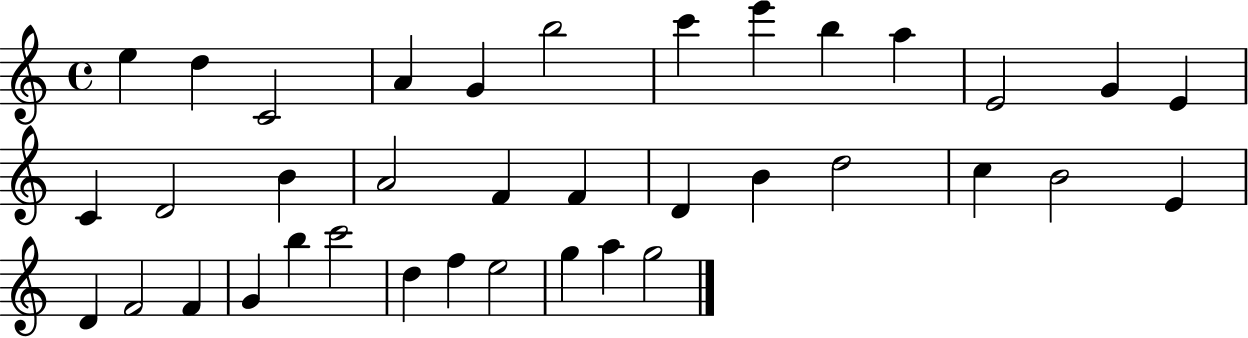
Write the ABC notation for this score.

X:1
T:
M:C
L:1/8
K:C
e2 d2 C4 | A2 G2 b4 | c'2 e'2 b2 a2 | E4 G2 E2 |
C2 D4 B2 | A4 F2 F2 | D2 B2 d4 | c2 B4 E2 |
D2 F4 F2 | G2 b2 c'4 | d2 f2 e4 | g2 a2 g4 |]